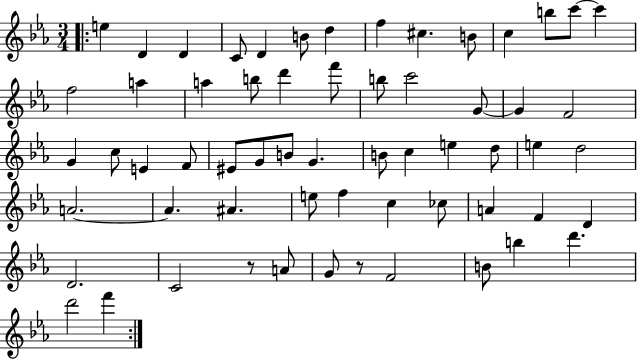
{
  \clef treble
  \numericTimeSignature
  \time 3/4
  \key ees \major
  \repeat volta 2 { \bar ".|:" e''4 d'4 d'4 | c'8 d'4 b'8 d''4 | f''4 cis''4. b'8 | c''4 b''8 c'''8~ c'''4 | \break f''2 a''4 | a''4 b''8 d'''4 f'''8 | b''8 c'''2 g'8~ | g'4 f'2 | \break g'4 c''8 e'4 f'8 | eis'8 g'8 b'8 g'4. | b'8 c''4 e''4 d''8 | e''4 d''2 | \break a'2.~ | a'4. ais'4. | e''8 f''4 c''4 ces''8 | a'4 f'4 d'4 | \break d'2. | c'2 r8 a'8 | g'8 r8 f'2 | b'8 b''4 d'''4. | \break d'''2 f'''4 | }
}